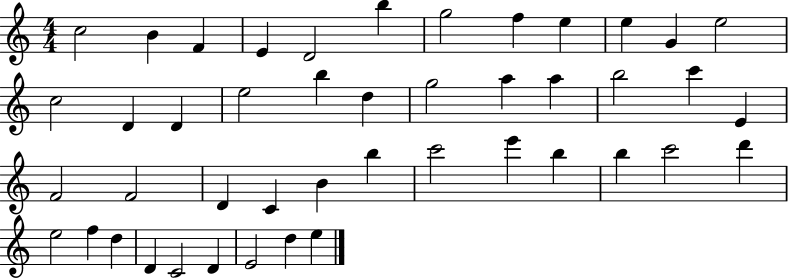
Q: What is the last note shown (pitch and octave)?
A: E5